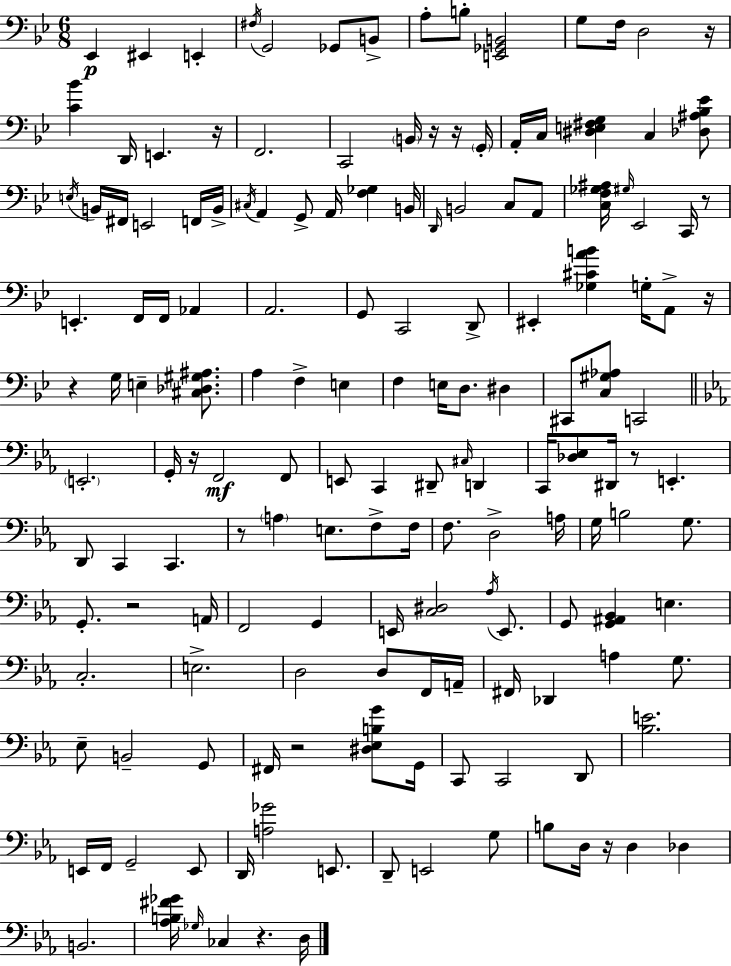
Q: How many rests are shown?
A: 14